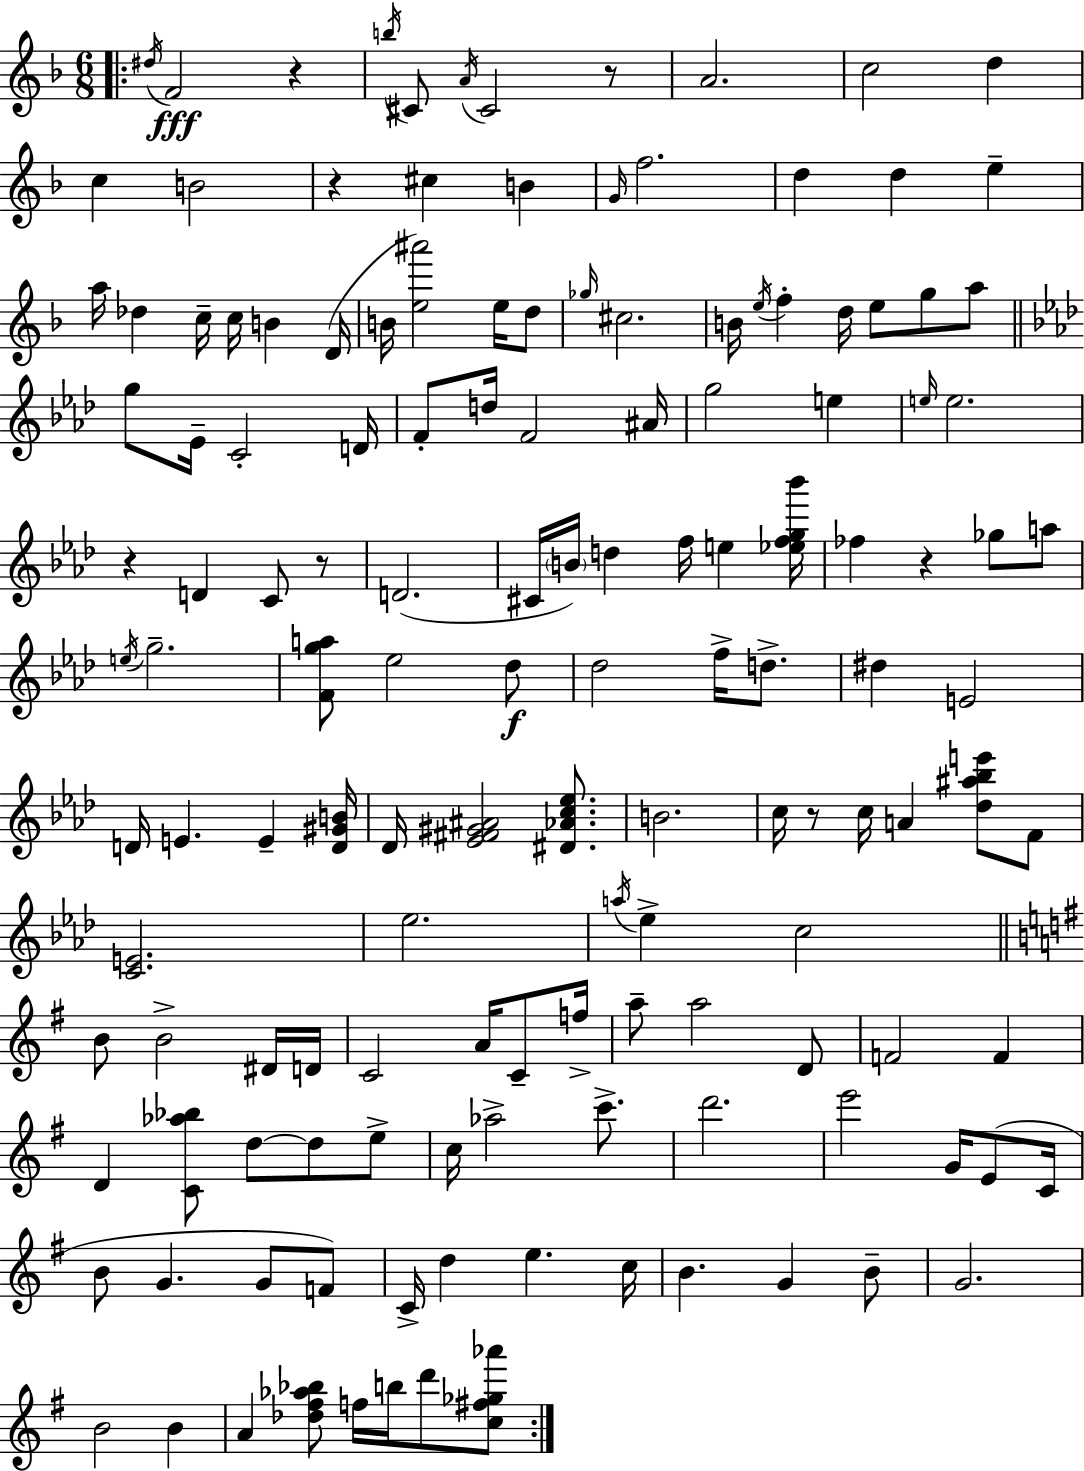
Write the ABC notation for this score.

X:1
T:
M:6/8
L:1/8
K:Dm
|: {/^d/2} !fff!F4 z2 | {/=b/2} ^C {/A/2} ^C4 z | A6 | c4 d2 |
c2 =B4 | z2 ^c2 =B2 | {G/2} f6 | d2 d2 !tenuto!e2 |
a/2 _d2 !tenuto!c/2 c/2 =B2 (=D/2 | =B/2 [e^a']4) e/2 d | {_g/2} ^c6 | =B/2 {/e/2} .f2 d/2 e g a ||
K:Ab
g !tenuto!E/2 .C4 =D/2 | .F =d/2 F4 ^A/2 | g4 =e2 | {=e/2} =e6 |
z2 =D2 C z | (=D6 | ^C/2 =B/2) =d2 f/2 =e2 [_efg_b']/2 | _f2 z2 _g =a |
{/=e/2} !tenuto!g6 | [Fg=a] e4 !f!d | d4 !accent!f/2 !accent!=d3/2 | ^d2 =E4 |
=D/2 =E3 !tenuto!=E2 [=D^G=B]/2 | D/2 [E^F^G^A]4 [^D_Ace]3/2 | =B6 | c/2 z c/2 =A2 [d^ab=e'] F |
[C=E]6 | e6 | {/=a/2} !accent!e2 c4 ||
K:G
B !accent!B4 ^D/2 =D/2 | C4 A/2 !tenuto!C !accent!=f/2 | !tenuto!a a4 D | =F4 =F2 |
D2 [C_a_b] d- d !accent!e | c/2 !accent!_a4 !accent!c'3/2 | d'6 | e'4 G/2 (E C/2 |
B G3 G =F) | !accent!C/2 d2 e3 c/2 | B3 G2 !tenuto!B | G6 |
B4 B2 | A2 [_df_a_b] =f/2 =b/2 =d' [c^f_g_a'] :|